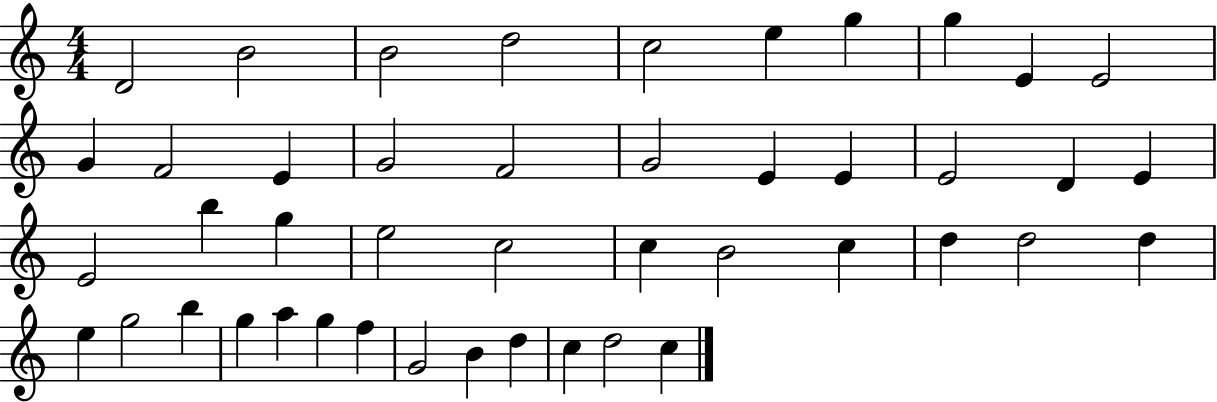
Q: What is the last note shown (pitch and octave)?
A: C5